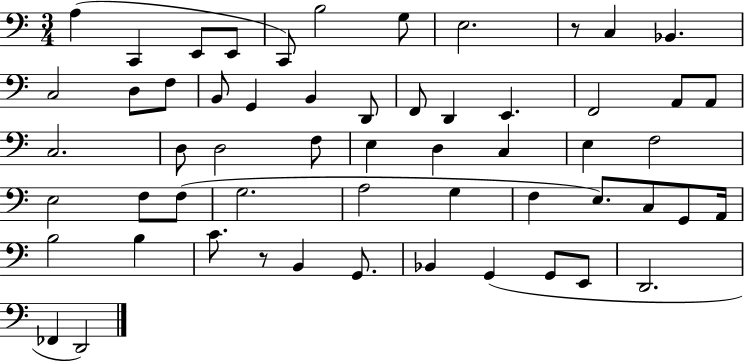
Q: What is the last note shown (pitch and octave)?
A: D2